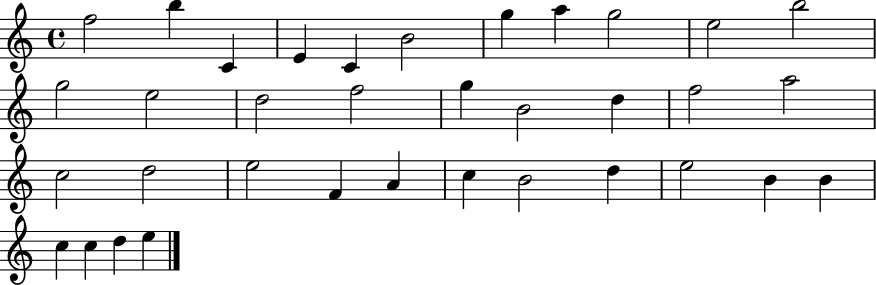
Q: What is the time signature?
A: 4/4